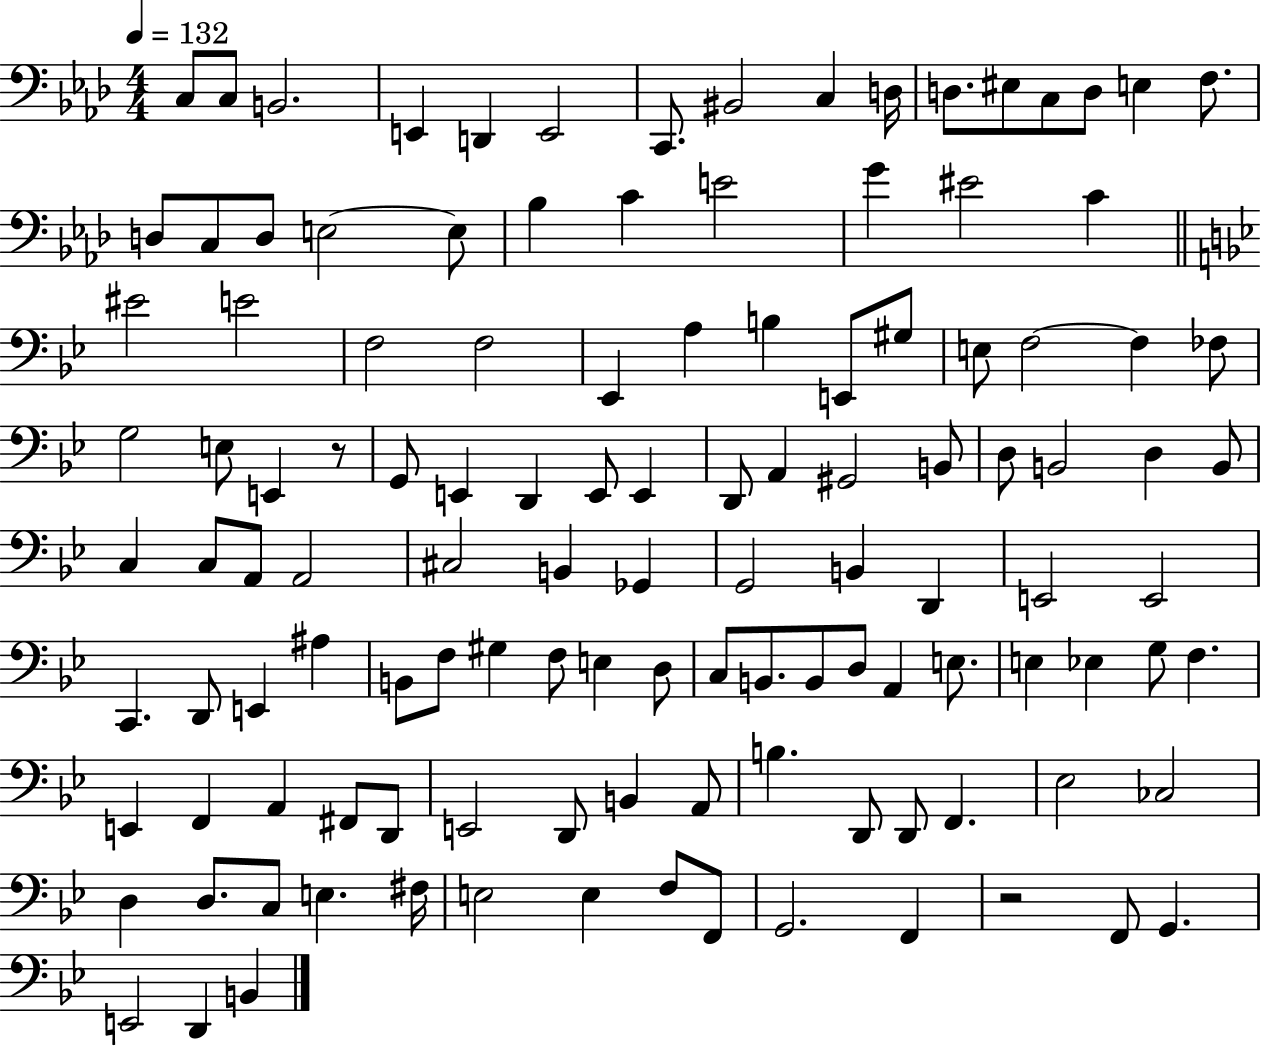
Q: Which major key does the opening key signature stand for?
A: Ab major